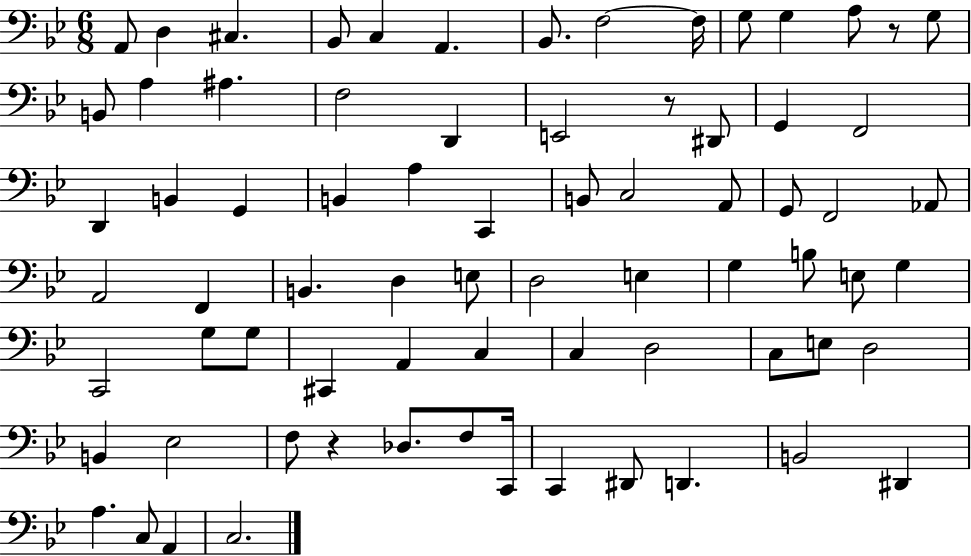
{
  \clef bass
  \numericTimeSignature
  \time 6/8
  \key bes \major
  a,8 d4 cis4. | bes,8 c4 a,4. | bes,8. f2~ f16 | g8 g4 a8 r8 g8 | \break b,8 a4 ais4. | f2 d,4 | e,2 r8 dis,8 | g,4 f,2 | \break d,4 b,4 g,4 | b,4 a4 c,4 | b,8 c2 a,8 | g,8 f,2 aes,8 | \break a,2 f,4 | b,4. d4 e8 | d2 e4 | g4 b8 e8 g4 | \break c,2 g8 g8 | cis,4 a,4 c4 | c4 d2 | c8 e8 d2 | \break b,4 ees2 | f8 r4 des8. f8 c,16 | c,4 dis,8 d,4. | b,2 dis,4 | \break a4. c8 a,4 | c2. | \bar "|."
}